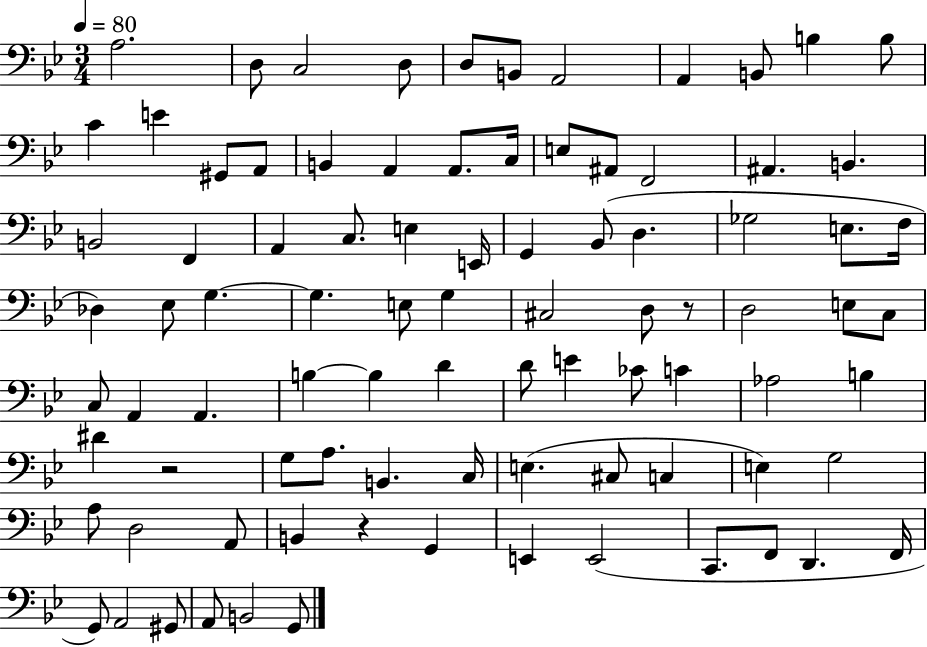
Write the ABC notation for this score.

X:1
T:
M:3/4
L:1/8
Q:1/4=80
K:Bb clef=bass
A,6 | D, C,4 D, | D, =B,, A,,4 | A,,2 =B,, =B,2 =B, |
C2 =E2 ^G,, A,, | =B,,2 A,,2 A,,3/2 C,/2 | =E, ^A,, F,,4 | ^A,,3 =B,,3 |
=B,,4 F,,2 | A,,2 C,3/2 =E,2 =E,,/2 | G,,2 (B,, D,3 | _G,4 =E,3/2 F,/2 |
_D,2) E, G,3- | G,3 =E, G,2 | ^C,4 D, z | D,4 =E, C, |
C, A,,2 A,,3 | =B,2- =B,2 D2 | D =E2 _C =C2 | _A,4 =B,2 |
^D2 z4 | G, A,3/2 =B,,3 C,/2 | (=E,3 ^C, =C,2 | =E,2) G,4 |
A, D,4 A,, | =B,,2 z2 G,,2 | =E,,2 (=E,,4 | C,,3/2 F,, D,,3 F,,/2 |
G,,) A,,4 ^G,, | A,, =B,,4 G,, |]